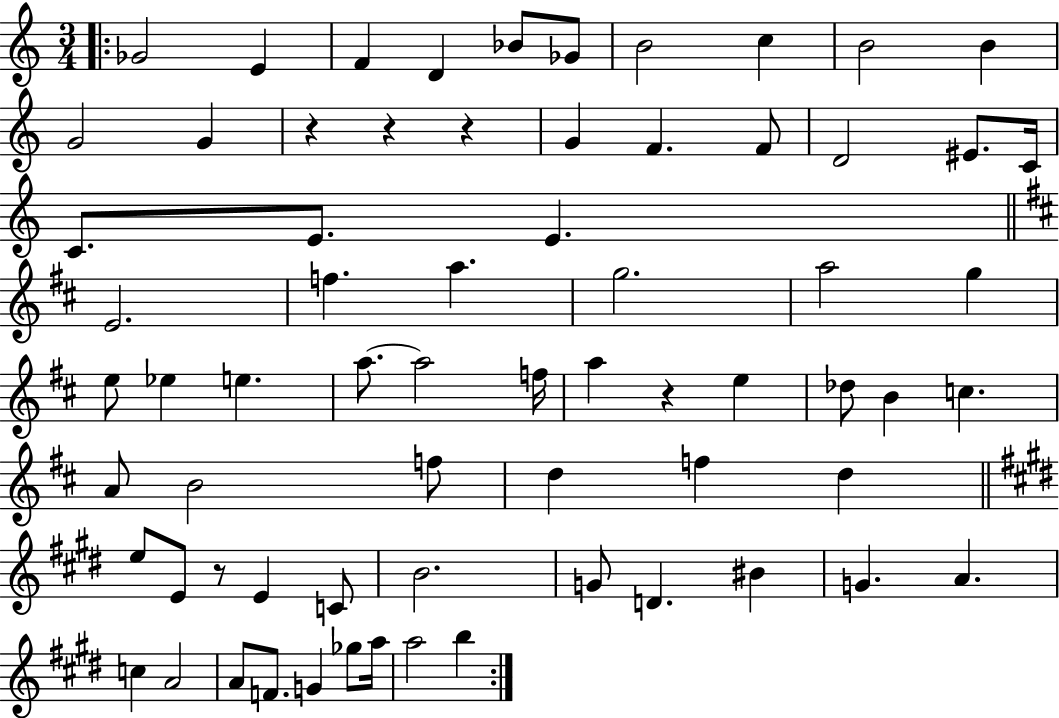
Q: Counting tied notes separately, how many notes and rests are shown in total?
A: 68